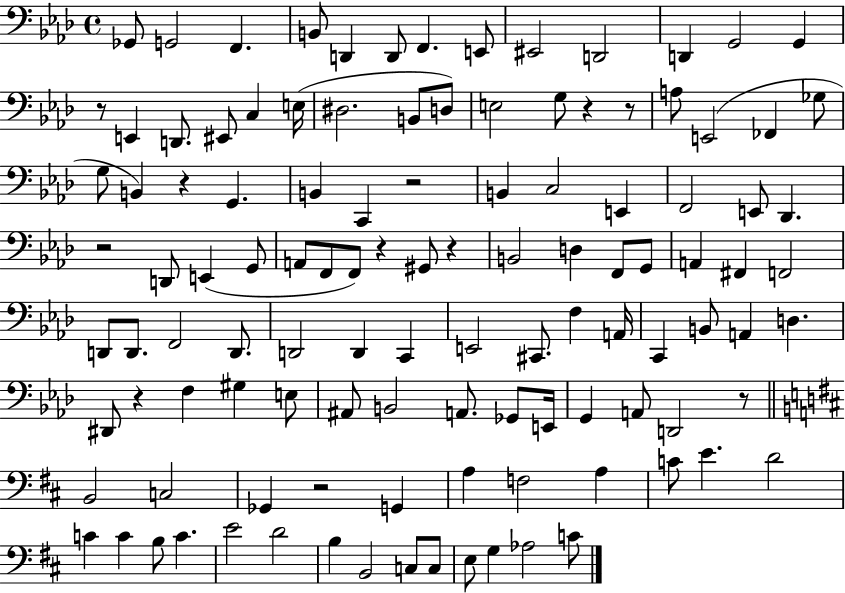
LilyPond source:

{
  \clef bass
  \time 4/4
  \defaultTimeSignature
  \key aes \major
  ges,8 g,2 f,4. | b,8 d,4 d,8 f,4. e,8 | eis,2 d,2 | d,4 g,2 g,4 | \break r8 e,4 d,8. eis,8 c4 e16( | dis2. b,8 d8) | e2 g8 r4 r8 | a8 e,2( fes,4 ges8 | \break g8 b,4) r4 g,4. | b,4 c,4 r2 | b,4 c2 e,4 | f,2 e,8 des,4. | \break r2 d,8 e,4( g,8 | a,8 f,8 f,8) r4 gis,8 r4 | b,2 d4 f,8 g,8 | a,4 fis,4 f,2 | \break d,8 d,8. f,2 d,8. | d,2 d,4 c,4 | e,2 cis,8. f4 a,16 | c,4 b,8 a,4 d4. | \break dis,8 r4 f4 gis4 e8 | ais,8 b,2 a,8. ges,8 e,16 | g,4 a,8 d,2 r8 | \bar "||" \break \key b \minor b,2 c2 | ges,4 r2 g,4 | a4 f2 a4 | c'8 e'4. d'2 | \break c'4 c'4 b8 c'4. | e'2 d'2 | b4 b,2 c8 c8 | e8 g4 aes2 c'8 | \break \bar "|."
}